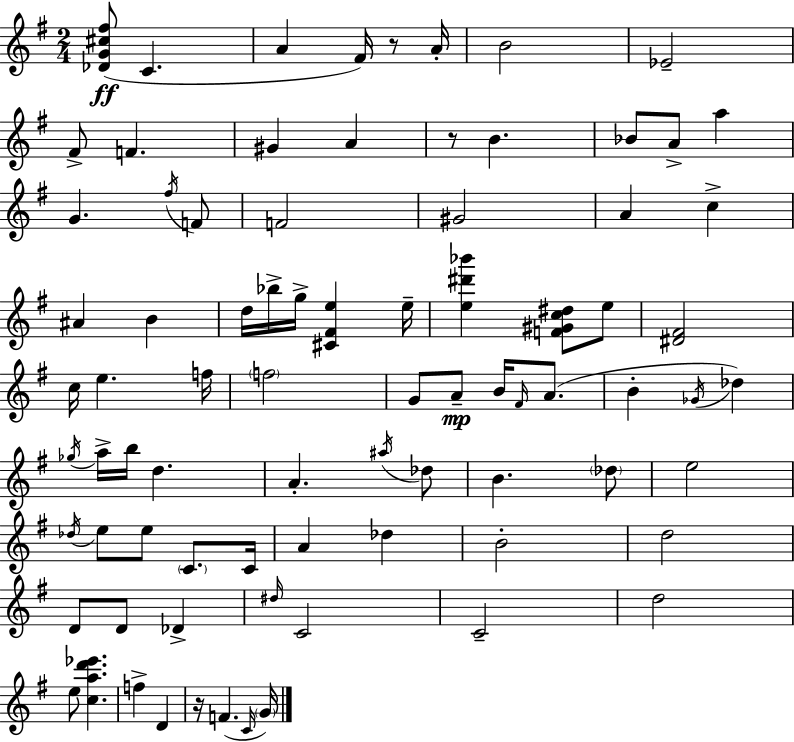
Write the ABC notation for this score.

X:1
T:
M:2/4
L:1/8
K:Em
(!ff![_DG^cf] =C3 | A2 F/2) z .A/2 | B4 | !tenuto!_E4 |
!accent!F =F3 | ^G2 A2 | z B3 | _B !accent!A a2 |
G3 {/f/2} =F | =F4 | ^G4 | A2 !accent!c2 |
^A2 B2 | d/2 !accent!_b/2 !accent!g/2 [^CFe]2 !tenuto!e/2 | [e^d'_b']2 [=F^Gc^d] e | [^DF]4 |
c/2 e3 =f/2 | =f4 | G !mp!!tenuto!A B/2 {F/2} (A3/2 | .B2 {/_G/2} _d2) |
{/_g/2} !accent!a/2 b/2 d3 | .A3 {/^a/2} _d | B3 _d | e4 |
{/_d/2} e e C3/2 C/2 | A2 _d2 | .B4 | d4 |
D D !accent!_D2 | {^d/2} C4 | !tenuto!C4 | d4 |
e [cad'_e']3 | !accent!=f2 D2 | z/2 (=F3 {C/2} G/2) |]